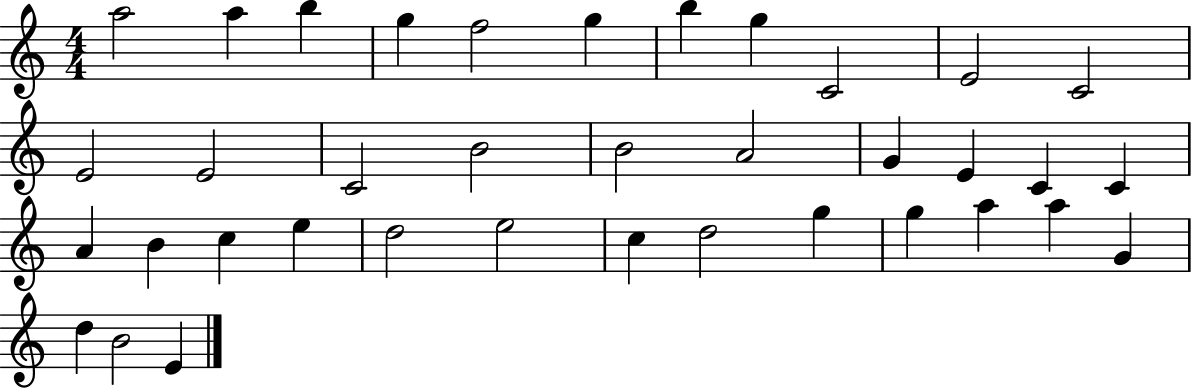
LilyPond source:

{
  \clef treble
  \numericTimeSignature
  \time 4/4
  \key c \major
  a''2 a''4 b''4 | g''4 f''2 g''4 | b''4 g''4 c'2 | e'2 c'2 | \break e'2 e'2 | c'2 b'2 | b'2 a'2 | g'4 e'4 c'4 c'4 | \break a'4 b'4 c''4 e''4 | d''2 e''2 | c''4 d''2 g''4 | g''4 a''4 a''4 g'4 | \break d''4 b'2 e'4 | \bar "|."
}